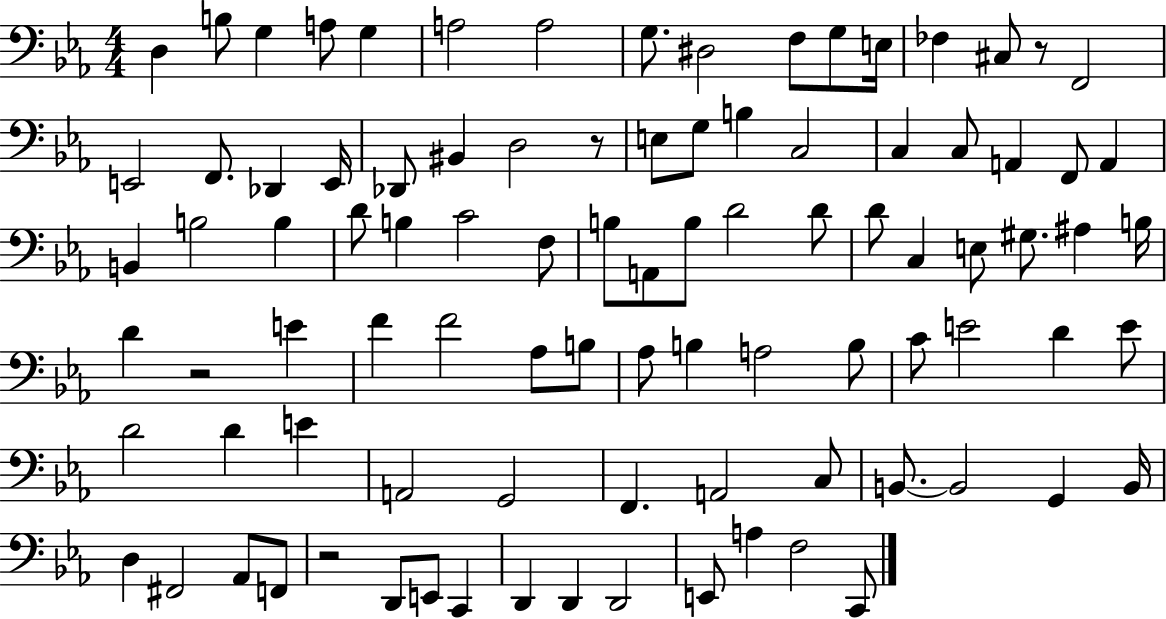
{
  \clef bass
  \numericTimeSignature
  \time 4/4
  \key ees \major
  d4 b8 g4 a8 g4 | a2 a2 | g8. dis2 f8 g8 e16 | fes4 cis8 r8 f,2 | \break e,2 f,8. des,4 e,16 | des,8 bis,4 d2 r8 | e8 g8 b4 c2 | c4 c8 a,4 f,8 a,4 | \break b,4 b2 b4 | d'8 b4 c'2 f8 | b8 a,8 b8 d'2 d'8 | d'8 c4 e8 gis8. ais4 b16 | \break d'4 r2 e'4 | f'4 f'2 aes8 b8 | aes8 b4 a2 b8 | c'8 e'2 d'4 e'8 | \break d'2 d'4 e'4 | a,2 g,2 | f,4. a,2 c8 | b,8.~ b,2 g,4 b,16 | \break d4 fis,2 aes,8 f,8 | r2 d,8 e,8 c,4 | d,4 d,4 d,2 | e,8 a4 f2 c,8 | \break \bar "|."
}